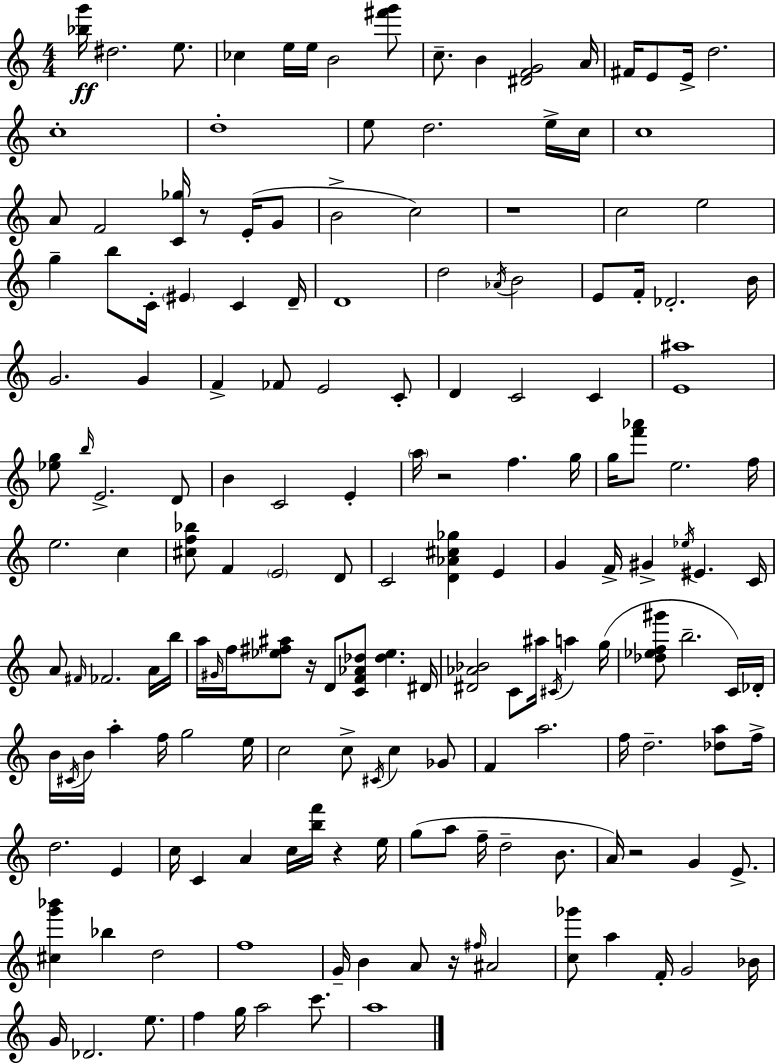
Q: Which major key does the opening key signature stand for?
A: C major